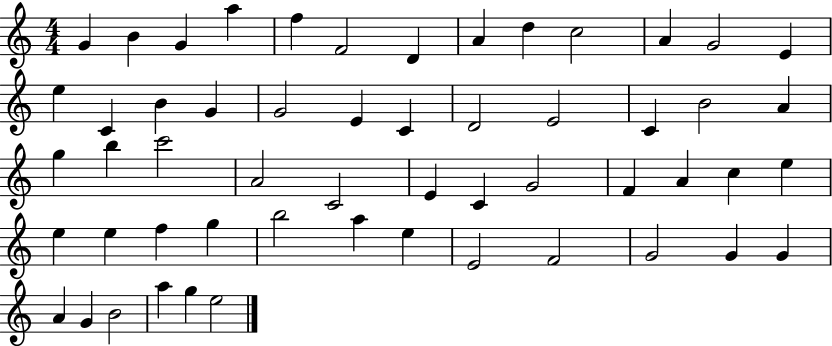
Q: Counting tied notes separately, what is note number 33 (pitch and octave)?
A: G4